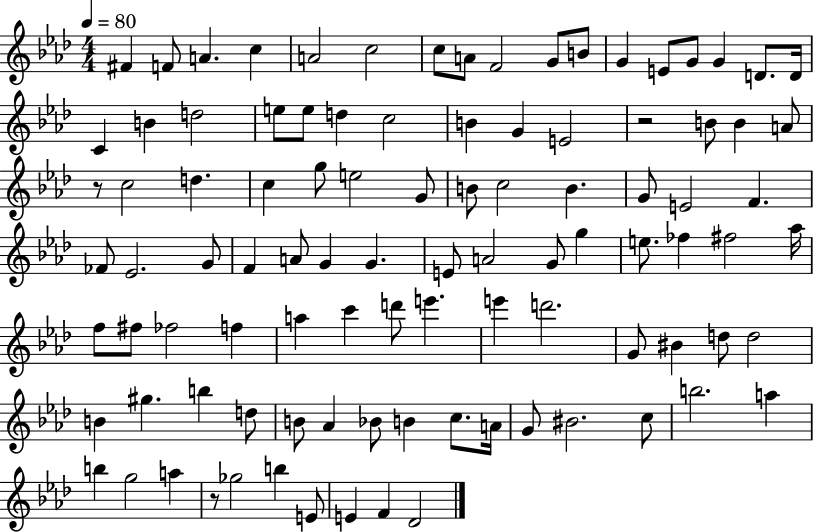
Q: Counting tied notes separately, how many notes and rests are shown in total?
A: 98